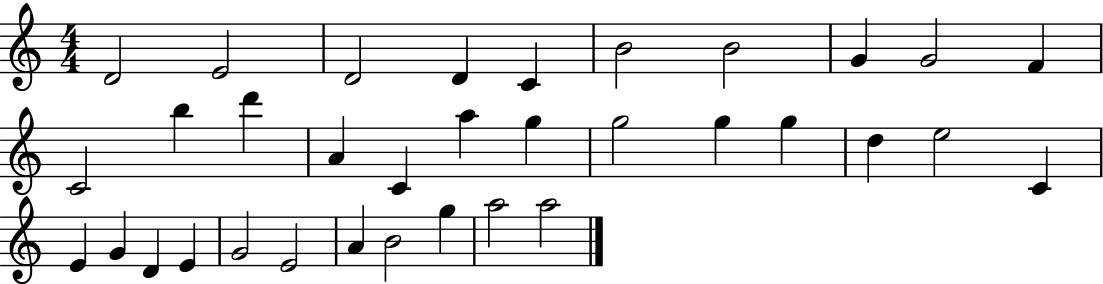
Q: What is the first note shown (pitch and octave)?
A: D4